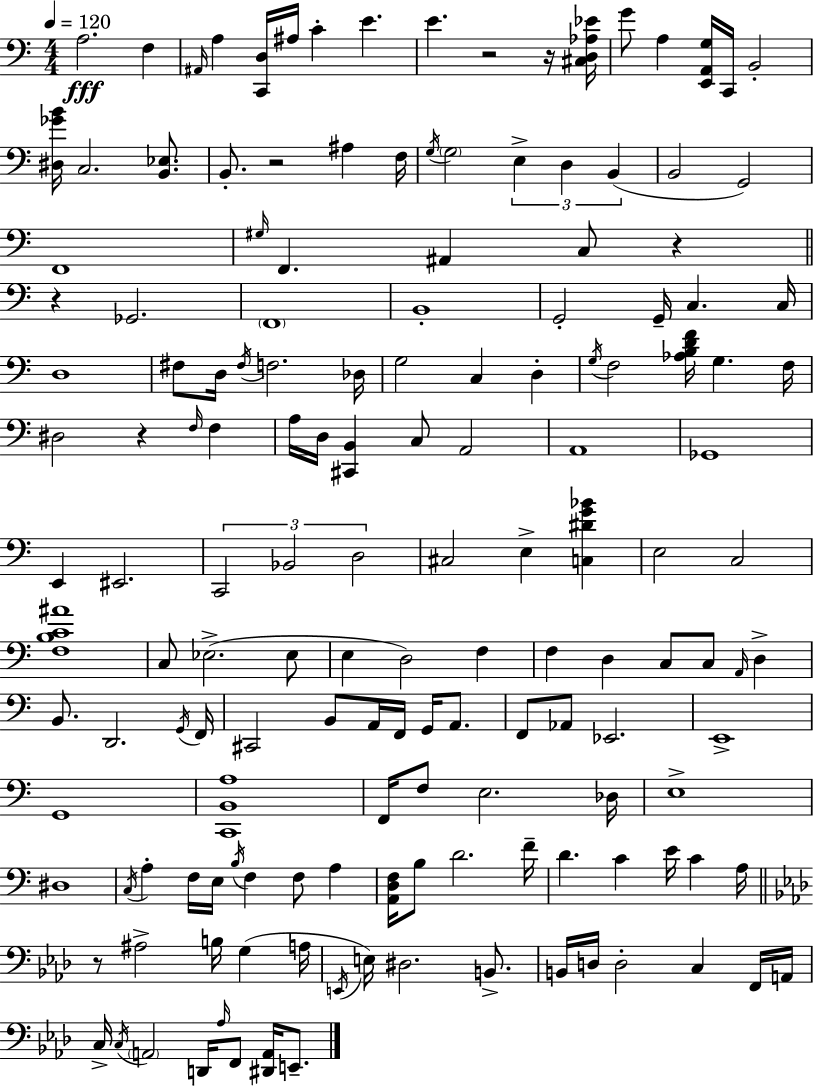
A3/h. F3/q {A#2/s} A3/q [C2,D3]/s A#3/s C4/q E4/q. E4/q. R/h R/s [C#3,D3,Ab3,Eb4]/s G4/e A3/q [E2,A2,G3]/s C2/s B2/h [D#3,Gb4,B4]/s C3/h. [B2,Eb3]/e. B2/e. R/h A#3/q F3/s {G3/s} G3/h 3(E3/q D3/q B2/q) B2/h G2/h F2/w {G#3/s} F2/q. A#2/q C3/e R/q R/q Gb2/h. F2/w B2/w G2/h G2/s C3/q. C3/s D3/w F#3/e D3/s {F#3/s} F3/h. Db3/s G3/h C3/q D3/q {G3/s} F3/h [Ab3,B3,D4,F4]/s G3/q. F3/s D#3/h R/q {F3/s} F3/q A3/s D3/s [C#2,B2]/q C3/e A2/h A2/w Gb2/w E2/q E#2/h. 3(C2/h Bb2/h D3/h) C#3/h E3/q [C3,D#4,G4,Bb4]/q E3/h C3/h [F3,B3,C4,A#4]/w C3/e Eb3/h. Eb3/e E3/q D3/h F3/q F3/q D3/q C3/e C3/e {A2/s} D3/q B2/e. D2/h. {G2/s} F2/s C#2/h B2/e A2/s F2/s G2/s A2/e. F2/e Ab2/e Eb2/h. E2/w G2/w [C2,B2,A3]/w F2/s F3/e E3/h. Db3/s E3/w D#3/w {C3/s} A3/q F3/s E3/s {B3/s} F3/q F3/e A3/q [A2,D3,F3]/s B3/e D4/h. F4/s D4/q. C4/q E4/s C4/q A3/s R/e A#3/h B3/s G3/q A3/s {E2/s} E3/s D#3/h. B2/e. B2/s D3/s D3/h C3/q F2/s A2/s C3/s {C3/s} A2/h D2/s {Ab3/s} F2/e [D#2,A2]/s E2/e.